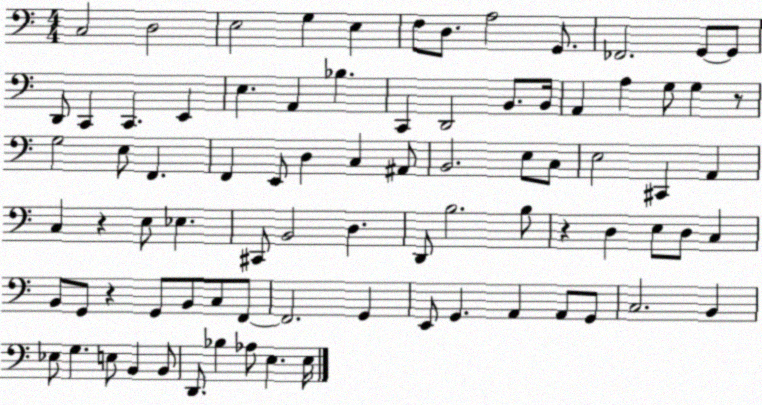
X:1
T:
M:4/4
L:1/8
K:C clef=bass
C,4 D,4 | E,4 G,2 E,2 | F, D,3/2 A,4 G,,3/2 | _F,,6 G,,- G,, |
D,, C,,2 C,,3 E,,2 | E,3 A,,2 _B,3 | C,,2 D,,4 B,,3/2 B,,/2 | A,,2 A,2 G, G,2 z |
G,4 E, F,,3 | F,,2 E,, D,2 C,2 ^A,, | B,,6 E, C, | E,4 ^C,,2 A,,2 |
C,2 z2 E, _E,3 | ^C,, B,,4 D,3 | D,, B,6 B, | z2 D,2 E, D, C,2 |
B,, G,, z2 G,, B,, C, F,,- | F,,6 G,,2 | E,, G,,3 A,,2 A,, G,, | C,6 B,,2 |
_E, G,3 =E, B,,2 B,, | D,,3/2 _B,2 _A, E,3 E,/2 |]